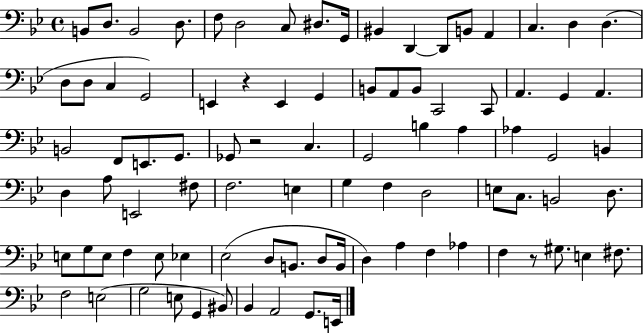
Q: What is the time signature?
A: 4/4